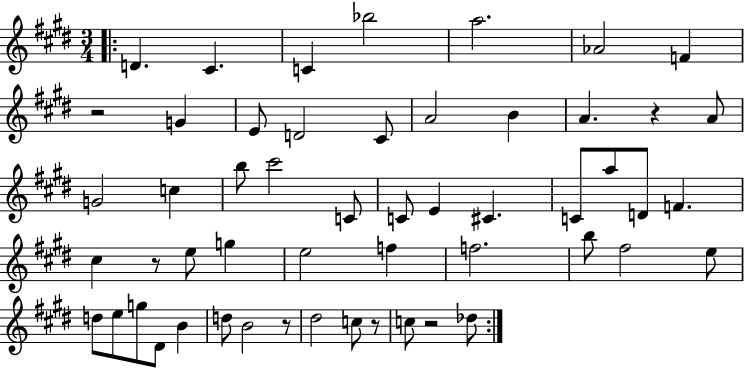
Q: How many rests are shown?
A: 6